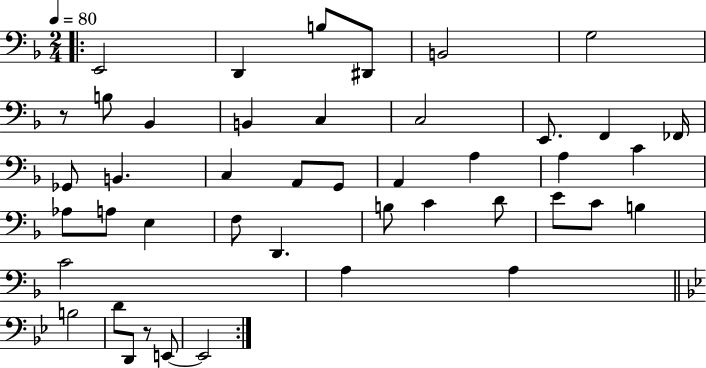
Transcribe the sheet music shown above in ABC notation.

X:1
T:
M:2/4
L:1/8
Q:1/4=80
K:F clef=bass
|: E,,4 | D,,2 =B, ^D,, | =B,,4 | G,4 |
z =B, _B,,2 | =B,,2 C,2 | C,4 | E,,3/2 F,,2 _F,,/2 |
_G,, =B,,3 | C,2 A,, G,, | A,,2 A,2 | A,2 C2 |
_A, =A, E,2 | F, D,,3 | =B, C2 D | E C =B,2 |
C4 | A,2 A,2 ||
K:Bb clef=bass
=B,4 | D D,, z =E,,- | =E,,4 :|